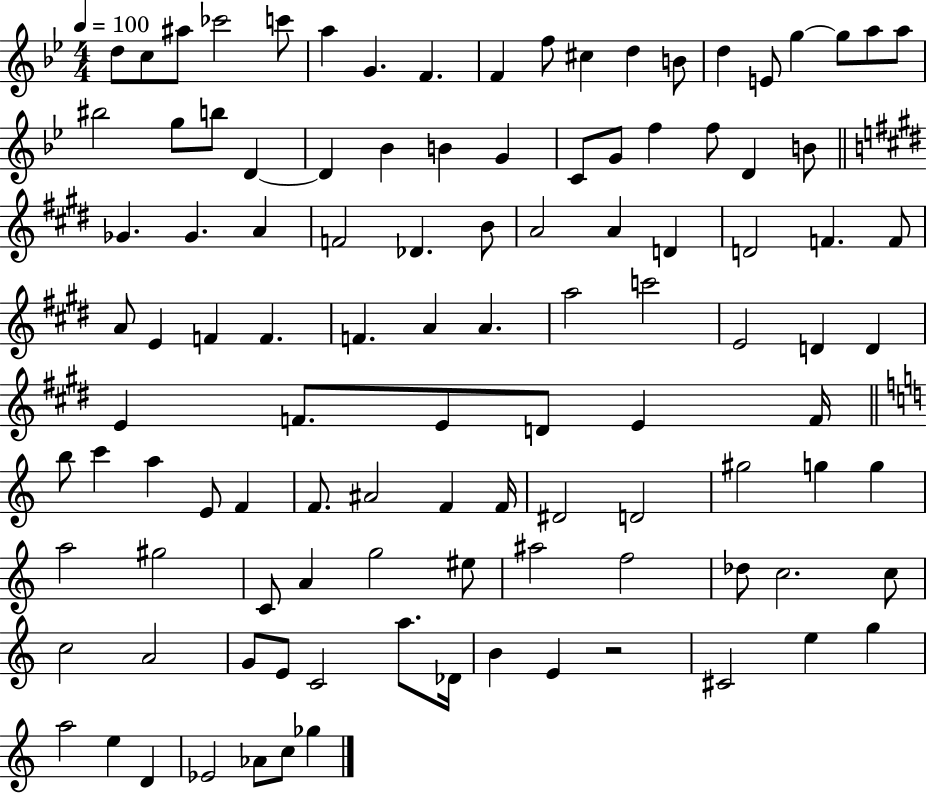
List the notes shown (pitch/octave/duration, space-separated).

D5/e C5/e A#5/e Cb6/h C6/e A5/q G4/q. F4/q. F4/q F5/e C#5/q D5/q B4/e D5/q E4/e G5/q G5/e A5/e A5/e B#5/h G5/e B5/e D4/q D4/q Bb4/q B4/q G4/q C4/e G4/e F5/q F5/e D4/q B4/e Gb4/q. Gb4/q. A4/q F4/h Db4/q. B4/e A4/h A4/q D4/q D4/h F4/q. F4/e A4/e E4/q F4/q F4/q. F4/q. A4/q A4/q. A5/h C6/h E4/h D4/q D4/q E4/q F4/e. E4/e D4/e E4/q F4/s B5/e C6/q A5/q E4/e F4/q F4/e. A#4/h F4/q F4/s D#4/h D4/h G#5/h G5/q G5/q A5/h G#5/h C4/e A4/q G5/h E#5/e A#5/h F5/h Db5/e C5/h. C5/e C5/h A4/h G4/e E4/e C4/h A5/e. Db4/s B4/q E4/q R/h C#4/h E5/q G5/q A5/h E5/q D4/q Eb4/h Ab4/e C5/e Gb5/q